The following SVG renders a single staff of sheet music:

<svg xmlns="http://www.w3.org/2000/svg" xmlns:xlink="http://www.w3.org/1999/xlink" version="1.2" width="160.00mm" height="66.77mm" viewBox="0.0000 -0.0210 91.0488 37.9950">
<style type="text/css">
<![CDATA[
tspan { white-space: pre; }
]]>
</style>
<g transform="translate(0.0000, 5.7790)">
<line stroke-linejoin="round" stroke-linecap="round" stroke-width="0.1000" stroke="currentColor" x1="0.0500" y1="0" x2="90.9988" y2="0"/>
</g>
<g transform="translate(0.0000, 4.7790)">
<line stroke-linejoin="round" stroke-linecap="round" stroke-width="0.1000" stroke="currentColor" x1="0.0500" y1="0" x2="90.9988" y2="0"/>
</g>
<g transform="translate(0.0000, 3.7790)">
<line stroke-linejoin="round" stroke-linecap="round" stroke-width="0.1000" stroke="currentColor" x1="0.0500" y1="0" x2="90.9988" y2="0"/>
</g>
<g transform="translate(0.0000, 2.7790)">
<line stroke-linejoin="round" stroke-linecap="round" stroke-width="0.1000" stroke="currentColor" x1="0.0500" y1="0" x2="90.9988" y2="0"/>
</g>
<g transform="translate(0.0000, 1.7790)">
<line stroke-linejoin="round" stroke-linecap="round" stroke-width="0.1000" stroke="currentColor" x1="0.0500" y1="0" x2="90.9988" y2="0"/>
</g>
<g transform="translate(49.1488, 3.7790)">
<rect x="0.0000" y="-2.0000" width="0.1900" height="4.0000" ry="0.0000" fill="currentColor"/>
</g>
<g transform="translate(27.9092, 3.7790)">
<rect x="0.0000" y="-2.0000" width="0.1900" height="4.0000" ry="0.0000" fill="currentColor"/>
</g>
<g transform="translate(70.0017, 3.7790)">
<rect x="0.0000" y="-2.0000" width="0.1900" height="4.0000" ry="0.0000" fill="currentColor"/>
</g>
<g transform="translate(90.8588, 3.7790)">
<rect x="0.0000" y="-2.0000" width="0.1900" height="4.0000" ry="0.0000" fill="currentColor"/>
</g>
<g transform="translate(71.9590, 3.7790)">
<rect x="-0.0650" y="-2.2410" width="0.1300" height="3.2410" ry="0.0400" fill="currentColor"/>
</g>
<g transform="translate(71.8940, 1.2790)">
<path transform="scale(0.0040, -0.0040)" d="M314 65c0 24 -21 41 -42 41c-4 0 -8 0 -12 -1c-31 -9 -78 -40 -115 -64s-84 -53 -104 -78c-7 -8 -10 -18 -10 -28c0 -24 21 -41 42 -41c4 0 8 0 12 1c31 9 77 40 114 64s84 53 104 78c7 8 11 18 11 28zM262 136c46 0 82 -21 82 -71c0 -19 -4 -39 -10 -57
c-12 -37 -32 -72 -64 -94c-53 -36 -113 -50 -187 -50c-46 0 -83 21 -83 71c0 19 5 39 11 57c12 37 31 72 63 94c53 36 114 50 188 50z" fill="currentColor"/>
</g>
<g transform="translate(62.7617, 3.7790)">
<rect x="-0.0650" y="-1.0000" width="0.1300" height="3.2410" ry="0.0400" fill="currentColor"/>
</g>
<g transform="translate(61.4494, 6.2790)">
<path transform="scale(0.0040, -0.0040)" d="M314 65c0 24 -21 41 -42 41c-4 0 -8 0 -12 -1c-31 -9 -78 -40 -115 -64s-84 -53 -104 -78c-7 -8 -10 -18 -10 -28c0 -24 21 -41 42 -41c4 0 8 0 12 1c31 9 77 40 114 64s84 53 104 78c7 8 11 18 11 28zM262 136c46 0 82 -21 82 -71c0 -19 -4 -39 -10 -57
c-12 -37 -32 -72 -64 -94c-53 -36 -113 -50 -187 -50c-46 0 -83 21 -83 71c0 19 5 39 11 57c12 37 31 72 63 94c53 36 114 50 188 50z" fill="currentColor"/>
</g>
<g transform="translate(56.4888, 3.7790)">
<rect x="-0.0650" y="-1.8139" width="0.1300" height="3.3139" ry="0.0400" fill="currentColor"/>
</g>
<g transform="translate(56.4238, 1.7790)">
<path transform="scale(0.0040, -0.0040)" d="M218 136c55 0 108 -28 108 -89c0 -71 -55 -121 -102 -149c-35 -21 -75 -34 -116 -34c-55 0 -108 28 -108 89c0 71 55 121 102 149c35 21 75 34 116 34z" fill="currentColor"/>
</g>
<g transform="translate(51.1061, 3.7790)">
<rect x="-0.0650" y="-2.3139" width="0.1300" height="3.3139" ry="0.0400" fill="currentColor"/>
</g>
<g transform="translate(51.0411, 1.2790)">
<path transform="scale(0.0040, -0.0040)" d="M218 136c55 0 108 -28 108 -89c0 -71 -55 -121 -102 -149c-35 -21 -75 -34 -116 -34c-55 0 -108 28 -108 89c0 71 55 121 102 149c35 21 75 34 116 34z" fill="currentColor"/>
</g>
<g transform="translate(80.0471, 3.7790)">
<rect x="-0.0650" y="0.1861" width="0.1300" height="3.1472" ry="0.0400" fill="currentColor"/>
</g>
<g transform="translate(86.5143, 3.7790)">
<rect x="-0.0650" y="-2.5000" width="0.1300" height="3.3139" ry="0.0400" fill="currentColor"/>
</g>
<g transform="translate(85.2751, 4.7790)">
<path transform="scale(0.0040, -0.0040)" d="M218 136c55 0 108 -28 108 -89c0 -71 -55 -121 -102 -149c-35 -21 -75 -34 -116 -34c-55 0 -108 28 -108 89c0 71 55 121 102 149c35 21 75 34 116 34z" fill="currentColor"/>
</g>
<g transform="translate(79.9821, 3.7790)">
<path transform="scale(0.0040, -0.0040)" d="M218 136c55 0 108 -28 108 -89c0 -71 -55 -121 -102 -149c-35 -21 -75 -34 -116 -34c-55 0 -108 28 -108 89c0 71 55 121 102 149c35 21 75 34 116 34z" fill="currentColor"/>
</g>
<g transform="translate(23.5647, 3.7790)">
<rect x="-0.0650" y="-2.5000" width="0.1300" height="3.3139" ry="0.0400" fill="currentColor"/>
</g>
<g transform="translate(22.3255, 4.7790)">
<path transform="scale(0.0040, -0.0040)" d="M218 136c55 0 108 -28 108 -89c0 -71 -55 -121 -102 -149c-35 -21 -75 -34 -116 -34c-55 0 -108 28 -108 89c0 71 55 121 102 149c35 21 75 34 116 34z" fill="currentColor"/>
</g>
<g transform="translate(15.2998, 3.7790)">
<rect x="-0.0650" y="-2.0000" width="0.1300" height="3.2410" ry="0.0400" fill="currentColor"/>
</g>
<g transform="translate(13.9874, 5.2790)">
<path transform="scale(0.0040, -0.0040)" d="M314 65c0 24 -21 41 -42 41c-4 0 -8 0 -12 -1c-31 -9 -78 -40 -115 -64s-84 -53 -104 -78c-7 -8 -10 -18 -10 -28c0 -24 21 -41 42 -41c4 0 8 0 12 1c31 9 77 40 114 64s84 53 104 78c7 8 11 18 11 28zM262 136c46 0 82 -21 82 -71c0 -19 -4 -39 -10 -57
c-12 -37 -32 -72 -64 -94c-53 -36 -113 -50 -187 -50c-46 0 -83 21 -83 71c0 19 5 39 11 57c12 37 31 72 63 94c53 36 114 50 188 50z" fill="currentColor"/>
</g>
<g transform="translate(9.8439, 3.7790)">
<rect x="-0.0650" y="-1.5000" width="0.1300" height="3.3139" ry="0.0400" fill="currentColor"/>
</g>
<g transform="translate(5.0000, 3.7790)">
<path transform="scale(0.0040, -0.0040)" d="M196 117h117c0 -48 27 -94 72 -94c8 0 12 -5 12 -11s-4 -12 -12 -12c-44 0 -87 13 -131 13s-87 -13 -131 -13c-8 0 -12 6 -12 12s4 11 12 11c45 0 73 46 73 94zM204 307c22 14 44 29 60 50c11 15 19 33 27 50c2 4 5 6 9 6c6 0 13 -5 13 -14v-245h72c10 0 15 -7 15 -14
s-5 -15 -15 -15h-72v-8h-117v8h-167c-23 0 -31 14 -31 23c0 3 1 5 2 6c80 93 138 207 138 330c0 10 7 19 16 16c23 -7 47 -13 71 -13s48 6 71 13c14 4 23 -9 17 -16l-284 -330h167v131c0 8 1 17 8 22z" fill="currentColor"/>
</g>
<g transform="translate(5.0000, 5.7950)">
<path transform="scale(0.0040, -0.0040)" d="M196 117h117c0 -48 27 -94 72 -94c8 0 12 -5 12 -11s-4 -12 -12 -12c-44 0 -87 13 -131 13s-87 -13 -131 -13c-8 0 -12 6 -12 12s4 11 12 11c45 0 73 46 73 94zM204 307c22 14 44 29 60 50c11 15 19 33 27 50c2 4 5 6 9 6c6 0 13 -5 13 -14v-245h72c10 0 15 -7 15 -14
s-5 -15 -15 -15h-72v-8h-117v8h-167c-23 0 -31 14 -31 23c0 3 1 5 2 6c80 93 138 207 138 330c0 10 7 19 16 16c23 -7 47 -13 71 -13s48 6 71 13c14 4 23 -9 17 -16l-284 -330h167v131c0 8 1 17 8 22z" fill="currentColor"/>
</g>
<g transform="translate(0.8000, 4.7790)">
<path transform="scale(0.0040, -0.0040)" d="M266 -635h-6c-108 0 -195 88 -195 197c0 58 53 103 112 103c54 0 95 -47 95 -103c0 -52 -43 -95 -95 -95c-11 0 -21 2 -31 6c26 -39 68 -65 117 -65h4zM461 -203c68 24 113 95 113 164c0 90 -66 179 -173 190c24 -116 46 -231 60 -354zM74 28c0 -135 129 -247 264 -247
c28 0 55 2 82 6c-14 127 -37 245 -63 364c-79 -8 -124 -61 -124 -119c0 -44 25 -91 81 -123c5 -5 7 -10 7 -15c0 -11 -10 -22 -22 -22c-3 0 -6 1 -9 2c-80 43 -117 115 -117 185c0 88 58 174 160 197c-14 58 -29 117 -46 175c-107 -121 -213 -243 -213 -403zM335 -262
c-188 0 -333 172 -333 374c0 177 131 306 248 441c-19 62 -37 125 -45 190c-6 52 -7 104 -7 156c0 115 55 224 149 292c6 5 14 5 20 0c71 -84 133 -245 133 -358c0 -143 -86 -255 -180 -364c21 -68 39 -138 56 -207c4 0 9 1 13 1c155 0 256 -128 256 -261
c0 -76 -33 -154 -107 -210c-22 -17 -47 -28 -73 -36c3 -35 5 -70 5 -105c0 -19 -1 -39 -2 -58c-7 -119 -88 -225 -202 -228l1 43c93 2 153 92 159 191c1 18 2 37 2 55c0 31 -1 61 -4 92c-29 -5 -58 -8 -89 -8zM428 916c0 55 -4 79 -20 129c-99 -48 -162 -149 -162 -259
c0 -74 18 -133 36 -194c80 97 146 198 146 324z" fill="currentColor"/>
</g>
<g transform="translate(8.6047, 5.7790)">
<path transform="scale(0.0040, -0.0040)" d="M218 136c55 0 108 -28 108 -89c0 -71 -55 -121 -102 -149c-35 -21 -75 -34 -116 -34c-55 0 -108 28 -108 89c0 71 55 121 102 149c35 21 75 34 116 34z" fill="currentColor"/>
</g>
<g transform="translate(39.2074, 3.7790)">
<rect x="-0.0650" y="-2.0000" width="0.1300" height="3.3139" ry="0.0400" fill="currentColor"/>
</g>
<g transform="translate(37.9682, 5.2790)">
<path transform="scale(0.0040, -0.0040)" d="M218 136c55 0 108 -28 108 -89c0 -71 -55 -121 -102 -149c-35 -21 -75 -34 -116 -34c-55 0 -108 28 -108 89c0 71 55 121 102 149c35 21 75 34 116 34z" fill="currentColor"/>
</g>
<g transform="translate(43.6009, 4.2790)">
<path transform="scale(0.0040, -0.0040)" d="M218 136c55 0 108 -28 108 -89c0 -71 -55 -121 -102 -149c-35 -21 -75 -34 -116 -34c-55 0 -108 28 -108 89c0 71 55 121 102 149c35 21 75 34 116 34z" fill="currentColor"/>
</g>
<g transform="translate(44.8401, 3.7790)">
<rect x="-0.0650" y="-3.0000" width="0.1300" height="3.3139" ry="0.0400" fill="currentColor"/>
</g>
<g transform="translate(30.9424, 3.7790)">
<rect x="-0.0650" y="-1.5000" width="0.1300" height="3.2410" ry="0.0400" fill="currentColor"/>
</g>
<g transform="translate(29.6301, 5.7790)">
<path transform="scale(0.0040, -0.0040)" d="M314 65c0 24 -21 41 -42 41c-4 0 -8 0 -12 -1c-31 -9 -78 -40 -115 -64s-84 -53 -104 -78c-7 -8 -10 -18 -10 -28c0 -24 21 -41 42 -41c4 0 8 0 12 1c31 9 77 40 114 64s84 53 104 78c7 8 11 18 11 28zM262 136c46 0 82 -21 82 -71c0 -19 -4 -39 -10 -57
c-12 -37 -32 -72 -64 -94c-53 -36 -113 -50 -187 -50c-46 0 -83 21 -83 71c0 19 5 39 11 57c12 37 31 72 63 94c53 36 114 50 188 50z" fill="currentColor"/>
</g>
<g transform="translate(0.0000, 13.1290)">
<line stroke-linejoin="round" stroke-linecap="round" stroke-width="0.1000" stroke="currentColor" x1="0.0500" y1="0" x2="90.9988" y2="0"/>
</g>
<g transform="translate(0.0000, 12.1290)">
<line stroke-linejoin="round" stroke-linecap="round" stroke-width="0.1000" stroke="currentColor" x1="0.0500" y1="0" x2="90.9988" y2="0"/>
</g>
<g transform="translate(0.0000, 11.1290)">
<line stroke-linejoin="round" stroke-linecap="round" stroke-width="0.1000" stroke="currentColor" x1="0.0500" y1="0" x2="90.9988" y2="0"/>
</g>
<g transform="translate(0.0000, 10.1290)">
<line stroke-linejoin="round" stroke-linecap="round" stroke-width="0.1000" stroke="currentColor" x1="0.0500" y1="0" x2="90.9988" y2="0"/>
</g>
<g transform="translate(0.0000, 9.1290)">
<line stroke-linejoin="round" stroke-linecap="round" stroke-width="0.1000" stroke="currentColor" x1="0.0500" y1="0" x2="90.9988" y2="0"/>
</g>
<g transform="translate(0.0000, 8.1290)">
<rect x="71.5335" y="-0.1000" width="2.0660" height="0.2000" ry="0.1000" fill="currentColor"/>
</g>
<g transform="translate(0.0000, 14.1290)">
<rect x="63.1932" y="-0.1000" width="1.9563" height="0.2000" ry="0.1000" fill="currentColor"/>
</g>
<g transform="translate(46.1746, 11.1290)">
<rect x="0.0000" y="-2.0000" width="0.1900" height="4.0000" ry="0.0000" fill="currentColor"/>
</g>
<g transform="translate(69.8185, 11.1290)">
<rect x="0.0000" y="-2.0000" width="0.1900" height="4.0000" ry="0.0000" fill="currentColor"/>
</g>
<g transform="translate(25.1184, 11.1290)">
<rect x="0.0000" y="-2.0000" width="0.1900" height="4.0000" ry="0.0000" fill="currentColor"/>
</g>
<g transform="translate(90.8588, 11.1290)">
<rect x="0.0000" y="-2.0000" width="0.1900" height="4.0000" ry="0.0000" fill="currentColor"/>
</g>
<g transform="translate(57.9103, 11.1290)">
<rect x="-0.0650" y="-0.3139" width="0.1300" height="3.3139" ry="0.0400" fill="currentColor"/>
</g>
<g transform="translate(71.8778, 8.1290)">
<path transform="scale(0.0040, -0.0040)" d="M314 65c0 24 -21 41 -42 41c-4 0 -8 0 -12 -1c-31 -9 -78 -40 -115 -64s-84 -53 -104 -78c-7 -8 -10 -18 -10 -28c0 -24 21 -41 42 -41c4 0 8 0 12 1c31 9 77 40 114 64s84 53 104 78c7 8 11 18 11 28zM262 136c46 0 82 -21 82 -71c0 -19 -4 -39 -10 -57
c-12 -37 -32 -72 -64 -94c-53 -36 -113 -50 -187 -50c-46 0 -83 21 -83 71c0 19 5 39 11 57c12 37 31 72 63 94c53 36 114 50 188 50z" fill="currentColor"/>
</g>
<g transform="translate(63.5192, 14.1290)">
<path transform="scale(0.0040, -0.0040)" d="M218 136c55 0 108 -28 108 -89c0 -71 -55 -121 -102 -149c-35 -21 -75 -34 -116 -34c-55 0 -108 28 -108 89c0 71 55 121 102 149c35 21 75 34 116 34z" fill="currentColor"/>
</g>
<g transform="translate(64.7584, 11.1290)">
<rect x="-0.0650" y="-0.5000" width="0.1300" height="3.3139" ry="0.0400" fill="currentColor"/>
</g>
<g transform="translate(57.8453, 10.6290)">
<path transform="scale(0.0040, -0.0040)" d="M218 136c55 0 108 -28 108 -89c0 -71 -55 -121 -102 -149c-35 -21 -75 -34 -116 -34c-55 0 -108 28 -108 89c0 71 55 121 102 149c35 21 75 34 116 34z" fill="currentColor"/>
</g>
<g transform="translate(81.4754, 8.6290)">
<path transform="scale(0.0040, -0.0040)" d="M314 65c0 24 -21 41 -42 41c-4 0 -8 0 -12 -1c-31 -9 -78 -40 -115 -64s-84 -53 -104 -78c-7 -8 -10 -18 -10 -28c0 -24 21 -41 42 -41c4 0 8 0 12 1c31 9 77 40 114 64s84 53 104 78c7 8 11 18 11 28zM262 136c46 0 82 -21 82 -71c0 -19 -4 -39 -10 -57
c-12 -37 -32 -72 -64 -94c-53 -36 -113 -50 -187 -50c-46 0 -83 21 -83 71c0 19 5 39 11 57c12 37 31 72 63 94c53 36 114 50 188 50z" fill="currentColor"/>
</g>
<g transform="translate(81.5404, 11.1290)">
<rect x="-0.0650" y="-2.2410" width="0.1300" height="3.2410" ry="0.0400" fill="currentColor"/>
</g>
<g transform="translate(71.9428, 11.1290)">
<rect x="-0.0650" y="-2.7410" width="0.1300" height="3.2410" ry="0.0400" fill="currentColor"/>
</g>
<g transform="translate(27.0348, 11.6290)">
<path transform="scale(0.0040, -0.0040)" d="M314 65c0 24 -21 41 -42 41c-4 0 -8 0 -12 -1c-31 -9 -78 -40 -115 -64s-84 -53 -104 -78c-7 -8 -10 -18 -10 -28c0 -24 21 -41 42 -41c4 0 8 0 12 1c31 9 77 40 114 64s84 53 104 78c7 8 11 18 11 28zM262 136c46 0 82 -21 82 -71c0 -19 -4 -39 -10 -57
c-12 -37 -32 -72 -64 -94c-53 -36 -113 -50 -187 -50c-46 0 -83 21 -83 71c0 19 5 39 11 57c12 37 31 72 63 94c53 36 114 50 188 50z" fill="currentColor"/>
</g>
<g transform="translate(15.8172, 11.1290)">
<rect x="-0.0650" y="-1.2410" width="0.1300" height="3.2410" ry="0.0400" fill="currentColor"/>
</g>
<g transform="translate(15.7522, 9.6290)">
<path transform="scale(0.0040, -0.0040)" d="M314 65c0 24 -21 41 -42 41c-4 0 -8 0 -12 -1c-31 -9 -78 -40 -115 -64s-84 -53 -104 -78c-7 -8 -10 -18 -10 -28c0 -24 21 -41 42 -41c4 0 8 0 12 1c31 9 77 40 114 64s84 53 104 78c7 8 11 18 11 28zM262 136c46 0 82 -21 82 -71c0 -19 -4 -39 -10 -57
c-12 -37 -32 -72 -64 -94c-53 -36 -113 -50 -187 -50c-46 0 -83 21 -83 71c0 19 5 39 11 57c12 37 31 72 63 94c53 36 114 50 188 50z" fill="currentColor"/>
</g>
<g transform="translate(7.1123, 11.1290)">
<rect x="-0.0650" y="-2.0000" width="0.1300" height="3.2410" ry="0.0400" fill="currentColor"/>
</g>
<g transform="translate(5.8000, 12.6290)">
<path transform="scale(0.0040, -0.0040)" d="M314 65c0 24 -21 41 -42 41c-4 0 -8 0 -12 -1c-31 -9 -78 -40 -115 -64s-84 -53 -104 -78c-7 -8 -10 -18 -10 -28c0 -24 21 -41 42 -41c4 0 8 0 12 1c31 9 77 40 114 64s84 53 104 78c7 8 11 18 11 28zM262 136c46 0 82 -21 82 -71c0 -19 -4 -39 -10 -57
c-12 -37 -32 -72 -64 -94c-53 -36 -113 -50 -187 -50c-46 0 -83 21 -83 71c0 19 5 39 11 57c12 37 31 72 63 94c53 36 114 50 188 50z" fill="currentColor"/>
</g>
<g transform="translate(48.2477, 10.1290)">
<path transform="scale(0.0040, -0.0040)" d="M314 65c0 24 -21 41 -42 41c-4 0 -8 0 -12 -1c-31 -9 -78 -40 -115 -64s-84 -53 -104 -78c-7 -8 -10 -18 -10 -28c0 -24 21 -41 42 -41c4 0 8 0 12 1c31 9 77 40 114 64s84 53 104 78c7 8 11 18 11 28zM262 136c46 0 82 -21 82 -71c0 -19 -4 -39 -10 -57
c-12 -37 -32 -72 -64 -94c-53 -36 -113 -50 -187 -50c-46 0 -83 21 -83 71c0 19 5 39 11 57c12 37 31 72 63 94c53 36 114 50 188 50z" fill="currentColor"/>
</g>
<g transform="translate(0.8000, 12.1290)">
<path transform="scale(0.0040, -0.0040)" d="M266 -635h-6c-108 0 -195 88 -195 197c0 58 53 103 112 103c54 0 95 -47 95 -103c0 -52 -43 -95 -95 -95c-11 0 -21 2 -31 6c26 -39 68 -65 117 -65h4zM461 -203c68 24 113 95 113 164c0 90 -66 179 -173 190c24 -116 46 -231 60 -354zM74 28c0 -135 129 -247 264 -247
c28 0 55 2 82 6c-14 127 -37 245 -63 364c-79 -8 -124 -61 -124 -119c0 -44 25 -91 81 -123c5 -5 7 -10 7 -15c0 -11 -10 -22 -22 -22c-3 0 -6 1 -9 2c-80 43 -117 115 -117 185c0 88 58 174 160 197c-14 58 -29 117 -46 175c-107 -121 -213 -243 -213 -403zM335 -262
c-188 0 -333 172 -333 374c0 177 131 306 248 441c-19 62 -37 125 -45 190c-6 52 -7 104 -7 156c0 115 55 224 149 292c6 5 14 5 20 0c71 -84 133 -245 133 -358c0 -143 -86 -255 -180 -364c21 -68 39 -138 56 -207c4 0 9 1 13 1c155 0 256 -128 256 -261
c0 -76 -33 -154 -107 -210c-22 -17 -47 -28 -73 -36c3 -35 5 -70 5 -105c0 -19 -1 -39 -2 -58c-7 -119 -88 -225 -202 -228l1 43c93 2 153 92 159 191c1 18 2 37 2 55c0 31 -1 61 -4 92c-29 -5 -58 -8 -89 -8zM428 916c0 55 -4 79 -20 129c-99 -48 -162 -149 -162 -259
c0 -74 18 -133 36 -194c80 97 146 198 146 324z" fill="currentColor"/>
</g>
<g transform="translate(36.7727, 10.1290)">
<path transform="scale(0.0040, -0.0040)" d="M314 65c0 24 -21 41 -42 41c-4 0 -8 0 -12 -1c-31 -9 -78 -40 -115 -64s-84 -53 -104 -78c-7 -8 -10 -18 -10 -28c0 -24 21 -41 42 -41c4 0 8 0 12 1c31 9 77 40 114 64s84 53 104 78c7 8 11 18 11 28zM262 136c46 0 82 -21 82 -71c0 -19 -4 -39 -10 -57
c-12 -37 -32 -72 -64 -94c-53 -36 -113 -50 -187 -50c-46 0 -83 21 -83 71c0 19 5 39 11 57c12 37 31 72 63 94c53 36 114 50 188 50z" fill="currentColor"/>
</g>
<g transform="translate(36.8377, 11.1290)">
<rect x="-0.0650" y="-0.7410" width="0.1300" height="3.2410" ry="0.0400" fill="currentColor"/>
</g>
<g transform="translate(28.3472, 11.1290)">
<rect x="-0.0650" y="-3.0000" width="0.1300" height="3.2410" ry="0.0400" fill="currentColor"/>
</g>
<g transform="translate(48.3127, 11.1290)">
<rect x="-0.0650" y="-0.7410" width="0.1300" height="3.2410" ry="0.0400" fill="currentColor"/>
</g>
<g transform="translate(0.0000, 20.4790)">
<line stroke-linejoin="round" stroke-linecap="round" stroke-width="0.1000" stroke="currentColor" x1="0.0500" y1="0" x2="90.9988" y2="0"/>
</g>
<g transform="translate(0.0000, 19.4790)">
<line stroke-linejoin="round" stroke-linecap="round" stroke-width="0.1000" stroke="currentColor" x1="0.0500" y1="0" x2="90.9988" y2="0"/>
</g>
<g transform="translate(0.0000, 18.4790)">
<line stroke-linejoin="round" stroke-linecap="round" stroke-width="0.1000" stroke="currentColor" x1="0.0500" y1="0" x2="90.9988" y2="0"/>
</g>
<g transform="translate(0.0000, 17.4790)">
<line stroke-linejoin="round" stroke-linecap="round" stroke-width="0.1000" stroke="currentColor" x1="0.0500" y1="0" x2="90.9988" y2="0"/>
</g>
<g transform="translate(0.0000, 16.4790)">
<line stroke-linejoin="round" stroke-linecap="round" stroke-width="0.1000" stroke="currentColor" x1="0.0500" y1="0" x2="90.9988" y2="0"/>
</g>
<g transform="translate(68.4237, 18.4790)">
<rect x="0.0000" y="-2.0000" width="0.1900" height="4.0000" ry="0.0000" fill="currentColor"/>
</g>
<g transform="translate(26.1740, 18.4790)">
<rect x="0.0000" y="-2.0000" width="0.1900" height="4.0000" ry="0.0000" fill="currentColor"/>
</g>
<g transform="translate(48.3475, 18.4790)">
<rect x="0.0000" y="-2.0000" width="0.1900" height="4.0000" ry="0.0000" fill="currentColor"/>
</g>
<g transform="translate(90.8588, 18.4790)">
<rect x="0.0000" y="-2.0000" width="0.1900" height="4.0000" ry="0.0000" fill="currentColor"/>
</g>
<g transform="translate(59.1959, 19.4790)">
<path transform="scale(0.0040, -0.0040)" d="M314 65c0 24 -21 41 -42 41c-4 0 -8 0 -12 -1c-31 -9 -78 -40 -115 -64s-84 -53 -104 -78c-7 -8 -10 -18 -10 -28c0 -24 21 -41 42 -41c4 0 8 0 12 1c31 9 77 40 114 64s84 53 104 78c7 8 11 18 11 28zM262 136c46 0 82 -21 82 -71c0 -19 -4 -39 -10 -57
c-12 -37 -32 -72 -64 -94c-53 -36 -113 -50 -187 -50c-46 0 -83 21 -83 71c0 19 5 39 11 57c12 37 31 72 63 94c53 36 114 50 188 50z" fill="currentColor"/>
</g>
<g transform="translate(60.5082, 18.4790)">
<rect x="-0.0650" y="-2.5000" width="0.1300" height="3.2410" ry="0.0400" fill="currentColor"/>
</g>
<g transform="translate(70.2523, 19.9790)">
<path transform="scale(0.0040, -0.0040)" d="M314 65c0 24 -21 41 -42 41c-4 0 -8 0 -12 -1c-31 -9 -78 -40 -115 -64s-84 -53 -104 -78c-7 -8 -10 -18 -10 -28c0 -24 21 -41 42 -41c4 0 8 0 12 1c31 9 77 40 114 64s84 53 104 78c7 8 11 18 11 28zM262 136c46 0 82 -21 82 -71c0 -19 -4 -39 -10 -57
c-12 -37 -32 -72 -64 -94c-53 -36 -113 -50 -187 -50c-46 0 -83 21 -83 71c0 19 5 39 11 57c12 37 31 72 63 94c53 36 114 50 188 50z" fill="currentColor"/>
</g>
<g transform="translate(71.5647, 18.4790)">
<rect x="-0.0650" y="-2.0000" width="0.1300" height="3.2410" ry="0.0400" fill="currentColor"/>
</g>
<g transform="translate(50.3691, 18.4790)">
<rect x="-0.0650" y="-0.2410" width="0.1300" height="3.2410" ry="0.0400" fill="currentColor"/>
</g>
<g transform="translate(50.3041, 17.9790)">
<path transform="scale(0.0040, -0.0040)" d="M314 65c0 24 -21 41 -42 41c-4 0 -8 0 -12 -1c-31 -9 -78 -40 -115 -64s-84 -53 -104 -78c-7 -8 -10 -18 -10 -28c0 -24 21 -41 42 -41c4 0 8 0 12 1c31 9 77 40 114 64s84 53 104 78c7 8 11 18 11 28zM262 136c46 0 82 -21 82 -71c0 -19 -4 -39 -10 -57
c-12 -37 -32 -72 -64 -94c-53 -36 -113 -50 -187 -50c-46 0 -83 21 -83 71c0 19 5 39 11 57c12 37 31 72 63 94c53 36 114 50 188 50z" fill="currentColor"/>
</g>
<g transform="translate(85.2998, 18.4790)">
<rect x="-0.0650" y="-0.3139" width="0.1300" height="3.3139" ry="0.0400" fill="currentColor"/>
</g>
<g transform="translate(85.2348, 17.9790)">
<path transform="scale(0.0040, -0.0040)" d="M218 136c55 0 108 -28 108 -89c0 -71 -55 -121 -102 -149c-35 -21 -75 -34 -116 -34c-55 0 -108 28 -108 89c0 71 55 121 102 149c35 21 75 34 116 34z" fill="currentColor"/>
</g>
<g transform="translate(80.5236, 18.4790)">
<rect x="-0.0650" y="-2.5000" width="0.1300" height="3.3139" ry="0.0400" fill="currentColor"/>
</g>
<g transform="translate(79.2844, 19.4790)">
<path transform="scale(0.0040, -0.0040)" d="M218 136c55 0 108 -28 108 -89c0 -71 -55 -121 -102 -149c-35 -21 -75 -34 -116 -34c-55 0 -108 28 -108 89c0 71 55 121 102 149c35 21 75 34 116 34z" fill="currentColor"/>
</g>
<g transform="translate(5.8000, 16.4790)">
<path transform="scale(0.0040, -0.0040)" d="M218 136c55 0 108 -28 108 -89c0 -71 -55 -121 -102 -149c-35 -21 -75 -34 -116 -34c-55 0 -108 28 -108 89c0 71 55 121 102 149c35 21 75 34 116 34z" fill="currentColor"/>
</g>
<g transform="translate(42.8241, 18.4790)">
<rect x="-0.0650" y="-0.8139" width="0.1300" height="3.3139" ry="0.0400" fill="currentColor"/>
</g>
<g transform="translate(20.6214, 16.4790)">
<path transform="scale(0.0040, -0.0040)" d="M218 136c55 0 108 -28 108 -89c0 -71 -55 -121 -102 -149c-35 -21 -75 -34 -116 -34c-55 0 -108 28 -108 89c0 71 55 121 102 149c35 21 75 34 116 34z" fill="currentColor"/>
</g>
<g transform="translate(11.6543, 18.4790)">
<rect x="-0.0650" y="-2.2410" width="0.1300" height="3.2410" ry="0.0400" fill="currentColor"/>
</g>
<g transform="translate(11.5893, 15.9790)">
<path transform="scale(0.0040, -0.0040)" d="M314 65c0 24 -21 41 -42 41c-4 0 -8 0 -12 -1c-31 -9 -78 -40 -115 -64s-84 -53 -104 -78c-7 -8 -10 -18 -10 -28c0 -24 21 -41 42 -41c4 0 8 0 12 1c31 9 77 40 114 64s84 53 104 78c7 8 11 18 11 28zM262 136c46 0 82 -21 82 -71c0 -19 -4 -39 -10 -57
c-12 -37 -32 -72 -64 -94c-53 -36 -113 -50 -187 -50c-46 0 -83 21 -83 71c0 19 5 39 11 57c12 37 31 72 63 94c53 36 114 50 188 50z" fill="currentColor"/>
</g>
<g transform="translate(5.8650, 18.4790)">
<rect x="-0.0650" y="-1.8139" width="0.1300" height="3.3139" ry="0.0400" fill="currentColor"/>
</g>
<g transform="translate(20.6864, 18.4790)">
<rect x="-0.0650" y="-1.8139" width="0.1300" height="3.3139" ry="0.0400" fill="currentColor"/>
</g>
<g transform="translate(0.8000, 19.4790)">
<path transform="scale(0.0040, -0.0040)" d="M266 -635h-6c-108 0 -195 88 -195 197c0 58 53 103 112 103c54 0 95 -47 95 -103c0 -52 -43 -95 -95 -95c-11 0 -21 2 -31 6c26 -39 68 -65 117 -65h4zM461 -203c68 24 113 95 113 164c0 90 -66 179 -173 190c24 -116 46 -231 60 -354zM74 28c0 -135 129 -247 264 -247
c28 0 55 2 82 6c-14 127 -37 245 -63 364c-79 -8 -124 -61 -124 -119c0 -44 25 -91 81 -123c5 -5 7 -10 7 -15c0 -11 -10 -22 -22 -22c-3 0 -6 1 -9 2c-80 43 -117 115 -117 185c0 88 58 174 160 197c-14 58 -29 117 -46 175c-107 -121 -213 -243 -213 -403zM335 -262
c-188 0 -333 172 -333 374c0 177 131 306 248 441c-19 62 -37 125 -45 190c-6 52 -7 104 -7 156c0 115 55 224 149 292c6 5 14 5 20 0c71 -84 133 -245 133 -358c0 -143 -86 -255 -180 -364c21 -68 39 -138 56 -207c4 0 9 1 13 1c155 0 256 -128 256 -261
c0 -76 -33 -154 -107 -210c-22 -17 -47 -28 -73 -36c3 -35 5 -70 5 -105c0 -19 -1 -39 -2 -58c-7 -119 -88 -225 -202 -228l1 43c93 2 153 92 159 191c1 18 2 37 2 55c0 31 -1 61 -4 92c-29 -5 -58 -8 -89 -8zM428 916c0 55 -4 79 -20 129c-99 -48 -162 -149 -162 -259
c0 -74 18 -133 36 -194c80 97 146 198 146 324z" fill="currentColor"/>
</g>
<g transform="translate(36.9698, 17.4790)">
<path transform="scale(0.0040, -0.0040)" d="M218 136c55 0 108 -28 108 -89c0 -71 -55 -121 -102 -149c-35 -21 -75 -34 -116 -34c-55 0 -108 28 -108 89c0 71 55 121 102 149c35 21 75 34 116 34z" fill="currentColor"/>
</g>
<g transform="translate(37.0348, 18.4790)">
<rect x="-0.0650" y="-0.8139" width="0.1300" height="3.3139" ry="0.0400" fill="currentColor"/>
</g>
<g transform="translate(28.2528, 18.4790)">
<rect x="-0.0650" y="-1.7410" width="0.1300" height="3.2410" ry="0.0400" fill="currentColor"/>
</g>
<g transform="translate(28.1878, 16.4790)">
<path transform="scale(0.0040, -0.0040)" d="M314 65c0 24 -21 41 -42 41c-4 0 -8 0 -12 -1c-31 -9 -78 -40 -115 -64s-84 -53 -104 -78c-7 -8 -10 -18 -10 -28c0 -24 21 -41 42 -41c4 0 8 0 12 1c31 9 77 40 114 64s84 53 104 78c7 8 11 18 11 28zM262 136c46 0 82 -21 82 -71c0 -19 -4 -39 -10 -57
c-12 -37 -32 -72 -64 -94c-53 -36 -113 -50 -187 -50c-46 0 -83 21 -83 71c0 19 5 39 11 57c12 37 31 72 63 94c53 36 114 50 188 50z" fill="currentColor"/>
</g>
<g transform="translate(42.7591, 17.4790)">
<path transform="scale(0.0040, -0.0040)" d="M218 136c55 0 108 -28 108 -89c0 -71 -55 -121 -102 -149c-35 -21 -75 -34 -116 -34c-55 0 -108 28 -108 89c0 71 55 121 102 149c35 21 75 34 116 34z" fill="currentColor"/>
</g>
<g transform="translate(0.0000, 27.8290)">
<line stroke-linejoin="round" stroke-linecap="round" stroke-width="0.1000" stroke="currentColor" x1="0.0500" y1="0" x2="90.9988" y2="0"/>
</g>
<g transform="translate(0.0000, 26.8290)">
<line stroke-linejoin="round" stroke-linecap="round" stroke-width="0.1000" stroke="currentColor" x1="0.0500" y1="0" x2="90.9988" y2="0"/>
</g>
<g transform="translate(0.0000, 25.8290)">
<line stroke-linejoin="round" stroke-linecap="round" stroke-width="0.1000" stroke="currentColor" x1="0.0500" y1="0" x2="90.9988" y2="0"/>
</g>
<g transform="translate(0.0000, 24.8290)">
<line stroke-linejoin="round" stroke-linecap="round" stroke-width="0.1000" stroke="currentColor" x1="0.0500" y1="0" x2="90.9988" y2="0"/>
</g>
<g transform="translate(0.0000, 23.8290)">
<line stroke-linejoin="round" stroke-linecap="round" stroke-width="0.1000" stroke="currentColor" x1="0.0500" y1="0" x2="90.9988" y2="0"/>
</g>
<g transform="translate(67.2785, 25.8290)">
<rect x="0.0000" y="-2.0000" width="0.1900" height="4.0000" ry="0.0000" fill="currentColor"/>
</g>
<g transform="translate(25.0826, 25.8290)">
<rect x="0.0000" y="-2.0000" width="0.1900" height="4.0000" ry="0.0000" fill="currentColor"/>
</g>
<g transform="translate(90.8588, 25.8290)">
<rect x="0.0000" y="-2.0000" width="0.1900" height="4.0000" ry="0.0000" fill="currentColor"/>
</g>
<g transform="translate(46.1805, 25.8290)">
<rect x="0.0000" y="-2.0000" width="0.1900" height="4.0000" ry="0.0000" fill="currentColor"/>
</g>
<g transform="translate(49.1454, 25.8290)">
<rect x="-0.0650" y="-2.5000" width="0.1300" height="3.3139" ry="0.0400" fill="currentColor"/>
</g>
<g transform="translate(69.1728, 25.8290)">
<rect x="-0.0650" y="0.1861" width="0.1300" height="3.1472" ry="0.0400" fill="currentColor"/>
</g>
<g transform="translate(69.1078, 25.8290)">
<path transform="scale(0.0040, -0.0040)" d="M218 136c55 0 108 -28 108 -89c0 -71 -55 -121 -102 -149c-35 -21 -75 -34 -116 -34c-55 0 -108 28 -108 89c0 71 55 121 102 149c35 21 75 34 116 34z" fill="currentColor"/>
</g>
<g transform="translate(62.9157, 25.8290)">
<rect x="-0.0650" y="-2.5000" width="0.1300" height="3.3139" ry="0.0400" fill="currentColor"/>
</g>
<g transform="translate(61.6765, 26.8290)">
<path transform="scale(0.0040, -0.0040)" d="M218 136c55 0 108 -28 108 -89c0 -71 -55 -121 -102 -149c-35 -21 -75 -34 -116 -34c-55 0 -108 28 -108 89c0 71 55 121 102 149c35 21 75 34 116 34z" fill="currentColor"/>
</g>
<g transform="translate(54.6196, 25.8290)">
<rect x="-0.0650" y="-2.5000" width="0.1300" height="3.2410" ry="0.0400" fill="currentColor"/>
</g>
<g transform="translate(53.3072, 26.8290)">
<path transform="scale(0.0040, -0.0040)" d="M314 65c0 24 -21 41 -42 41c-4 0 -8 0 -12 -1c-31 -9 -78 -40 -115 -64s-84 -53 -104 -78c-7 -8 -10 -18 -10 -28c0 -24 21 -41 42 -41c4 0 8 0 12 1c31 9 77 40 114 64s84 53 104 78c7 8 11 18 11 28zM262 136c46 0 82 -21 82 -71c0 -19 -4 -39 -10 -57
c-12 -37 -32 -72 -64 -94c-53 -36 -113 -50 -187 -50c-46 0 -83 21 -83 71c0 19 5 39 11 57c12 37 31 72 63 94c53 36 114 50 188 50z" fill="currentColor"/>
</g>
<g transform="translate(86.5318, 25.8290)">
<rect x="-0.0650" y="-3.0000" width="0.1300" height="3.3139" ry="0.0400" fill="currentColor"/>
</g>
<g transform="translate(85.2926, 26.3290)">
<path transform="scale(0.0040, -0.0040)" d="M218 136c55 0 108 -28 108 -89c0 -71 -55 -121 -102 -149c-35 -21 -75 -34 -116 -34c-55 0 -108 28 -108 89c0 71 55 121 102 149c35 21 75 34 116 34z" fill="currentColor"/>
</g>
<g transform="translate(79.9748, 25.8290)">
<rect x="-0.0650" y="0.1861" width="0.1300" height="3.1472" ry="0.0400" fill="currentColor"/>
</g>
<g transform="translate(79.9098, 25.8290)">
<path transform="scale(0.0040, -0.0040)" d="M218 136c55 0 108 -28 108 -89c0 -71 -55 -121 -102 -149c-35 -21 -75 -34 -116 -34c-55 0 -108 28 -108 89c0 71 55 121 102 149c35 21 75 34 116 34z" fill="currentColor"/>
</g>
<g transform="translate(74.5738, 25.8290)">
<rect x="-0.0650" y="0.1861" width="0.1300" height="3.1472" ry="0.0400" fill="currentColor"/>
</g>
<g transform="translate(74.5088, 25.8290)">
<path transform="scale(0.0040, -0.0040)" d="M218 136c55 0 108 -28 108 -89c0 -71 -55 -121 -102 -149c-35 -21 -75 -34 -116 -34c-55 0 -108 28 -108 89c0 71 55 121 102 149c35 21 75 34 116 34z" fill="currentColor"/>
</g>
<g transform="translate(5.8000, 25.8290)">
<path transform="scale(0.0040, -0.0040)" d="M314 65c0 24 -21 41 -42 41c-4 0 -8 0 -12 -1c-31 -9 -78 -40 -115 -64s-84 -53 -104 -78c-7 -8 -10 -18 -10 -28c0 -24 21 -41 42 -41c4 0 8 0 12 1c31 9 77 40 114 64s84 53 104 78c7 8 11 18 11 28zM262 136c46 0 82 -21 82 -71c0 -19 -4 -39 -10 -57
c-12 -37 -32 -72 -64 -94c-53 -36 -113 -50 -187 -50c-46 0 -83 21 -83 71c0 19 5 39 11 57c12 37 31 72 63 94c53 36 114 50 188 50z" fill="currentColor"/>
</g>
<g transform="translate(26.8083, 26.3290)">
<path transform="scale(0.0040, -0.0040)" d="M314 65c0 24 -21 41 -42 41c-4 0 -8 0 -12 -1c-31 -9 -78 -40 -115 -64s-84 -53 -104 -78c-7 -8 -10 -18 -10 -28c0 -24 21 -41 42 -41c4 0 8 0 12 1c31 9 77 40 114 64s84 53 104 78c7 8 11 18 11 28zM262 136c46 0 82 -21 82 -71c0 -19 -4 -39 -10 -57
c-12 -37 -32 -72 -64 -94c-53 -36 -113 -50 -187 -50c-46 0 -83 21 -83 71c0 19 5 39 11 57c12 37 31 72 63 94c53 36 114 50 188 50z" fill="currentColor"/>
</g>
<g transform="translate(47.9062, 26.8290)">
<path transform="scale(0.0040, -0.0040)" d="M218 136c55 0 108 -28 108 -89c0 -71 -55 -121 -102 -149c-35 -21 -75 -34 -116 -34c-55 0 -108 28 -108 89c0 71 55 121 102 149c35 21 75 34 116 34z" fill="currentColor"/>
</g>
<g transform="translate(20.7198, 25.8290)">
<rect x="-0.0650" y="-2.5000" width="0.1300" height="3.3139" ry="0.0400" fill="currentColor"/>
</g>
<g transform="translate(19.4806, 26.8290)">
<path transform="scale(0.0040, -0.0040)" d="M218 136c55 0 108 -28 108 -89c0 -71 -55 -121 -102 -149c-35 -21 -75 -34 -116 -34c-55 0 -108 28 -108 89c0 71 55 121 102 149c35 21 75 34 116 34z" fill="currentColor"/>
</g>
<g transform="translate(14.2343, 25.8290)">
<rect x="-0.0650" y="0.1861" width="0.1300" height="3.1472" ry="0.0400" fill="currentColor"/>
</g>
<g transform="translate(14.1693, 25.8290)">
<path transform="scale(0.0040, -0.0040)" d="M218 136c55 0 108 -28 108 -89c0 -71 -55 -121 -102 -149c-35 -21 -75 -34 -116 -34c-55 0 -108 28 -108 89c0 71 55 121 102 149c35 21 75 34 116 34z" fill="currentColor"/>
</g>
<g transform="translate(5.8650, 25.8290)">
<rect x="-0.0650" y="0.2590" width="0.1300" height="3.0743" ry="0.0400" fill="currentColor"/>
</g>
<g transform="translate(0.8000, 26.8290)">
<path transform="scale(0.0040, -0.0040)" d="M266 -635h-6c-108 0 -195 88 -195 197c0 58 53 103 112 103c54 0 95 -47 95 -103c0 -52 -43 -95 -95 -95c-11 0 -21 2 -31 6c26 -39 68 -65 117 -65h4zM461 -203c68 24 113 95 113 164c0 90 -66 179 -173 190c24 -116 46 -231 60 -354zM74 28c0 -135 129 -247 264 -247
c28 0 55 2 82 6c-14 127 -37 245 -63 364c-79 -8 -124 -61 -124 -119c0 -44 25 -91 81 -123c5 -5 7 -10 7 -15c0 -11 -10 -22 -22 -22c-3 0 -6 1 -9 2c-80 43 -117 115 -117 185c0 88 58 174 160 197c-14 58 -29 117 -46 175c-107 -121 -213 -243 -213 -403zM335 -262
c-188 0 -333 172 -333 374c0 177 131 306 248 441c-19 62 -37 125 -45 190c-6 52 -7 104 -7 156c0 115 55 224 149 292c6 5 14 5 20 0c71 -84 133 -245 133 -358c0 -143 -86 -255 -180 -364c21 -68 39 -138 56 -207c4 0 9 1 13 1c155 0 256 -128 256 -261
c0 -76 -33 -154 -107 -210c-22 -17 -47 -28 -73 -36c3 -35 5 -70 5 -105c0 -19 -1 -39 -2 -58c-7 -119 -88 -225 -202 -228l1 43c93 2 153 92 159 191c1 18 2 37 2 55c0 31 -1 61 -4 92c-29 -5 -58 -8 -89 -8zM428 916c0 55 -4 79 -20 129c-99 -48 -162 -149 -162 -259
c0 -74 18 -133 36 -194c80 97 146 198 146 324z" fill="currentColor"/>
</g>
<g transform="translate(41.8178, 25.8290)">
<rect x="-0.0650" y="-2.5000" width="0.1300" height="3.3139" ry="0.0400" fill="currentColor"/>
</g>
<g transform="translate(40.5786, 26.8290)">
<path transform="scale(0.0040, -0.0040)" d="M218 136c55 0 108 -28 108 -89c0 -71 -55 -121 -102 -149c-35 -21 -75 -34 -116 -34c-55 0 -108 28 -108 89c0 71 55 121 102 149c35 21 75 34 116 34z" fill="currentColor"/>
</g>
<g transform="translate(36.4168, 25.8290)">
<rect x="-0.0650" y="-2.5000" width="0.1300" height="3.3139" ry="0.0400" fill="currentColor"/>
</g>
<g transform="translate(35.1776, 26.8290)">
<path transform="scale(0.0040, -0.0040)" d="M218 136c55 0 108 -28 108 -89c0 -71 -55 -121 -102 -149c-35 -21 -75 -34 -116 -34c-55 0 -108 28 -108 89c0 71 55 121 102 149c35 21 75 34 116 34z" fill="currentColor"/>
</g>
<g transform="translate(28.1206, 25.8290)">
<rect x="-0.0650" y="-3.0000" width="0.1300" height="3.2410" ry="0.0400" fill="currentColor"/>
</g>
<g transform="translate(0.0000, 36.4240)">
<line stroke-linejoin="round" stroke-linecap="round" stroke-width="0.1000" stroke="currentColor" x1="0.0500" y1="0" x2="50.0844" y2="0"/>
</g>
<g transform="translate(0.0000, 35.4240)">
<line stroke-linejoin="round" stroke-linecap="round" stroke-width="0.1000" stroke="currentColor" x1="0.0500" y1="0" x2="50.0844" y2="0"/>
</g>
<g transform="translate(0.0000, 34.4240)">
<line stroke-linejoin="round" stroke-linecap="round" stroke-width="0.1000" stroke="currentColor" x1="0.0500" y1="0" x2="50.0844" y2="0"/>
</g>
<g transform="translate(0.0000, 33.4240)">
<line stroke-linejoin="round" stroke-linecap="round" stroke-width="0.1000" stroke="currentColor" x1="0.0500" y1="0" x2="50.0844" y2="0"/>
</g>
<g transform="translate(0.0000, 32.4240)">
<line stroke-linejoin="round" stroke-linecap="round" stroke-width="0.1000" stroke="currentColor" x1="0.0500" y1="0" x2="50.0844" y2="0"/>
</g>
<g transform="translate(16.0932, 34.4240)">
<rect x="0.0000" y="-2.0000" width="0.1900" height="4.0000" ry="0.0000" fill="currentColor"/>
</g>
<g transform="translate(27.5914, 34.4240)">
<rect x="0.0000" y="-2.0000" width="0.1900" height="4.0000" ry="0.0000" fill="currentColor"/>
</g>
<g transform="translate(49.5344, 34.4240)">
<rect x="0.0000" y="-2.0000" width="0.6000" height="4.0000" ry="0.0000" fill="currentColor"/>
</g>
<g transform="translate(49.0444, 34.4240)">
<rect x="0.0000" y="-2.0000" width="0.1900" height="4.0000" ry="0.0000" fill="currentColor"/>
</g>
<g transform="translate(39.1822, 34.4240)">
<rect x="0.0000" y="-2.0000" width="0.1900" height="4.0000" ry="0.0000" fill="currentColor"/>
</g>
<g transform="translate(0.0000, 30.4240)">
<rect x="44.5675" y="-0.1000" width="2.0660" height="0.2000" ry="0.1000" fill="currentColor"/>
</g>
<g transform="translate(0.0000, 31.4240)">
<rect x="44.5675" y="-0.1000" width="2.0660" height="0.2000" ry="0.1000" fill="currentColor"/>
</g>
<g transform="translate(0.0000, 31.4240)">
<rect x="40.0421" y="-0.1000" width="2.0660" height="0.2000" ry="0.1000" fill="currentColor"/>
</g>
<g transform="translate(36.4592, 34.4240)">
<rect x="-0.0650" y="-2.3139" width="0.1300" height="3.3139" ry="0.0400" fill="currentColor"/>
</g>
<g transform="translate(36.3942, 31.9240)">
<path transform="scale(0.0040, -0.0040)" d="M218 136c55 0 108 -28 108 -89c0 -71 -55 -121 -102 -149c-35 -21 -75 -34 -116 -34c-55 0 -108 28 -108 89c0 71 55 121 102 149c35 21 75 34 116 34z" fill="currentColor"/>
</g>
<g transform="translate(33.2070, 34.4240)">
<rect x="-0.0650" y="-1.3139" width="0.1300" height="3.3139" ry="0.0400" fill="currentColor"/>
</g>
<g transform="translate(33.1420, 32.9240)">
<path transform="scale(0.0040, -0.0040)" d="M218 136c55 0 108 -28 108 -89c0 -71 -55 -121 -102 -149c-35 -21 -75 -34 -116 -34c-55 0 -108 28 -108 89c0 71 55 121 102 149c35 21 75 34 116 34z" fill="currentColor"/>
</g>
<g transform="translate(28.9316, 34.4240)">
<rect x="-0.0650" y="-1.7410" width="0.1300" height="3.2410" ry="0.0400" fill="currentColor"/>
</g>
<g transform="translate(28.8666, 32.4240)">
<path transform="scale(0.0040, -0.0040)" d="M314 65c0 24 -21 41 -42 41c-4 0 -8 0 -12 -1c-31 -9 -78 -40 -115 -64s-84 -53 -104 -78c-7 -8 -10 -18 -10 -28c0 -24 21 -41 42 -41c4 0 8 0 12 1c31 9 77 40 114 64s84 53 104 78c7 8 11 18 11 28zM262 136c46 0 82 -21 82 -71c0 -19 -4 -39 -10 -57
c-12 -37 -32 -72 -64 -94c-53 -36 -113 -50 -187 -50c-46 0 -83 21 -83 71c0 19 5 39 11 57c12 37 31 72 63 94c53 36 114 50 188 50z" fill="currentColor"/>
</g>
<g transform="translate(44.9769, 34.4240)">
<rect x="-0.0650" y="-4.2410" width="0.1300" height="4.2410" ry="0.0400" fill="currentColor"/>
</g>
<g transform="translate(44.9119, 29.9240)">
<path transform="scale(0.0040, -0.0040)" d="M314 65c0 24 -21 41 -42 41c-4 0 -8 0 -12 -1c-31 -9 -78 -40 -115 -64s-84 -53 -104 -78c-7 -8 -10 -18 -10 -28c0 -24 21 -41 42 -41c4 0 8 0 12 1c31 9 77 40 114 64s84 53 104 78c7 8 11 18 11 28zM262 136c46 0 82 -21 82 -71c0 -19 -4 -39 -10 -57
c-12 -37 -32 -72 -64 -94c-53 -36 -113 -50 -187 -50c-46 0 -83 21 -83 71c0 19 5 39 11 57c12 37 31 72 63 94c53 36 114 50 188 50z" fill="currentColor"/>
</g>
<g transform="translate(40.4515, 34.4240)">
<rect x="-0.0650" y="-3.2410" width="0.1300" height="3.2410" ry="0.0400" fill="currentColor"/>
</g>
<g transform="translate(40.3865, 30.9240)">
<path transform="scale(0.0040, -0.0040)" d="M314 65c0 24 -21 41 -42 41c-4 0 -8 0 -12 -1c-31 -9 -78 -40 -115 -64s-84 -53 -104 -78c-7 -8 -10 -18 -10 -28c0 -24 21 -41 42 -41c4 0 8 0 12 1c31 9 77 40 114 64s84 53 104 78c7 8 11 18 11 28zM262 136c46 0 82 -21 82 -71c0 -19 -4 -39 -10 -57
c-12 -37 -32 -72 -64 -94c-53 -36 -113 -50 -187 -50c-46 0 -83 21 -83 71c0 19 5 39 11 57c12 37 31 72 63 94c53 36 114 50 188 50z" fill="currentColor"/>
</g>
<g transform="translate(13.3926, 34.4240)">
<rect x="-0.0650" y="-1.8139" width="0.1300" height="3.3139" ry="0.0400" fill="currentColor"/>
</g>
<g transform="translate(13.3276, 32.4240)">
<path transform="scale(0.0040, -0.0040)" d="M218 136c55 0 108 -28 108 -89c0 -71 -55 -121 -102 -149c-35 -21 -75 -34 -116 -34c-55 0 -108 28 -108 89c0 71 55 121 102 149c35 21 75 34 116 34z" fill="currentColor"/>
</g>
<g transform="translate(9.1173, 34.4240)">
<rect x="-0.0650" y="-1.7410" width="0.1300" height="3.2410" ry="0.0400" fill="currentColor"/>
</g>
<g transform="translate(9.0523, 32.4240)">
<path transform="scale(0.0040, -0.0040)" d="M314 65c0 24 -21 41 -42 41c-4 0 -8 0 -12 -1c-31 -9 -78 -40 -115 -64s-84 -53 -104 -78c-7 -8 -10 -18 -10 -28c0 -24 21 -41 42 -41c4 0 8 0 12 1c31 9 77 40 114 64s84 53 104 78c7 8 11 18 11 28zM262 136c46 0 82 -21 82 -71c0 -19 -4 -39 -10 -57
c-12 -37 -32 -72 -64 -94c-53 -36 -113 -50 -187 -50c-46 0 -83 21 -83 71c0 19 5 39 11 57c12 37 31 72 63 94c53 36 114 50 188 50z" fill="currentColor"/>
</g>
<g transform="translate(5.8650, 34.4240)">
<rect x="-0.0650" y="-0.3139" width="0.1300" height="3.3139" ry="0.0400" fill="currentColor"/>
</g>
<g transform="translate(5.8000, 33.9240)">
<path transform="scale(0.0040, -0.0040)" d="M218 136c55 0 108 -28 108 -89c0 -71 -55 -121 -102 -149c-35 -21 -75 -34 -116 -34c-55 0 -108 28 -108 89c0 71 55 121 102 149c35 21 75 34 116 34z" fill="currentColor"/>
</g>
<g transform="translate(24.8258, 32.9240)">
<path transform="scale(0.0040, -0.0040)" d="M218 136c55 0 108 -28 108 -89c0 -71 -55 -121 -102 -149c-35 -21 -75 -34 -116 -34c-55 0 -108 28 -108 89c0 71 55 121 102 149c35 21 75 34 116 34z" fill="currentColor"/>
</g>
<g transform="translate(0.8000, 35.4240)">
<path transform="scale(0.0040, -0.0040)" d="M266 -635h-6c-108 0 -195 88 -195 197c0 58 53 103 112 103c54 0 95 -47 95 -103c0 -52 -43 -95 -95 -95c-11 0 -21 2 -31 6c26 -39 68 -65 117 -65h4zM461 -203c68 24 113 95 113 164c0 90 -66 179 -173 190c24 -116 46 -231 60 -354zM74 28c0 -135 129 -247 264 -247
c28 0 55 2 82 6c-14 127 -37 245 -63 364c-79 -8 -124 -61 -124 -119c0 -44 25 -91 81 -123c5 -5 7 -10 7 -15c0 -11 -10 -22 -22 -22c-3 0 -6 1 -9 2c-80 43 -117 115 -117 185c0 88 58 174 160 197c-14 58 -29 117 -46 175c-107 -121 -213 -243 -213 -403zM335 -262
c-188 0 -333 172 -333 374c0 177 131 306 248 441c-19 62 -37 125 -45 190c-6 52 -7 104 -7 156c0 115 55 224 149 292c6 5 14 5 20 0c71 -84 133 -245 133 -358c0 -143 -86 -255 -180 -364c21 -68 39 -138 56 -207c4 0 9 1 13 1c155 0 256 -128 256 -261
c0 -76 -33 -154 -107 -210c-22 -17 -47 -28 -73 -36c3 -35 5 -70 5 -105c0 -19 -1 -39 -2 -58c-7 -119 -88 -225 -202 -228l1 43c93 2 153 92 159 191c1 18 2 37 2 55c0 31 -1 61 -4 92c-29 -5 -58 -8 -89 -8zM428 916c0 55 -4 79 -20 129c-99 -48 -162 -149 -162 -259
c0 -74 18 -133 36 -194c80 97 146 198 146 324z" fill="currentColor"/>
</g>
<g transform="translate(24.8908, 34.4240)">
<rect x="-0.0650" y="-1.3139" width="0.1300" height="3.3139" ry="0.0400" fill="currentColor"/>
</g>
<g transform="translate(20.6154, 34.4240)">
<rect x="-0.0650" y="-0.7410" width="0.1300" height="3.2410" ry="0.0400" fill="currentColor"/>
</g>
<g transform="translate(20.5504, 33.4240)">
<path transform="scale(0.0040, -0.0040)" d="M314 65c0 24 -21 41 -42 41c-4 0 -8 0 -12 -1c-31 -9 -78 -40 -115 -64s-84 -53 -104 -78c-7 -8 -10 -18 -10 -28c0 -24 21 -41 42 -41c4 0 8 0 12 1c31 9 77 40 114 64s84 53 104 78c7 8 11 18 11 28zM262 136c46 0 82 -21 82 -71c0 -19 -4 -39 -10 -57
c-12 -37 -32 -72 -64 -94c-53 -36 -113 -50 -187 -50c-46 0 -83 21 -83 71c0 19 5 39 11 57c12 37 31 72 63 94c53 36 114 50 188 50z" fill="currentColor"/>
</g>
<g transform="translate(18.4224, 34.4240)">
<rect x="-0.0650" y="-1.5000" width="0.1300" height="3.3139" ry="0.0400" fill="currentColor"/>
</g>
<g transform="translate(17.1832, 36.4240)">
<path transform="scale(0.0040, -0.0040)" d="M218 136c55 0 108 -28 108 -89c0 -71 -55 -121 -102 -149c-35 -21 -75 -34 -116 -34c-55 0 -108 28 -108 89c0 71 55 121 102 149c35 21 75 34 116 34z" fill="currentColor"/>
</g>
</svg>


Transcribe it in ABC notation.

X:1
T:
M:4/4
L:1/8
K:C
E2 F4 G2 | E4 F2 A2 | g2 f2 D4 | g4 B2 G2 |
F4 e4 | A4 d4 | d4 c2 C2 | a4 g4 |
f2 g4 f2 | f4 d2 d2 | c4 G4 | F4 G2 c2 |
B4 B2 G2 | A4 G2 G2 | G2 G4 G2 | B2 B2 B2 A2 |
c2 f4 f2 | E2 d4 e2 | f4 e2 g2 | b4 d'4 |]